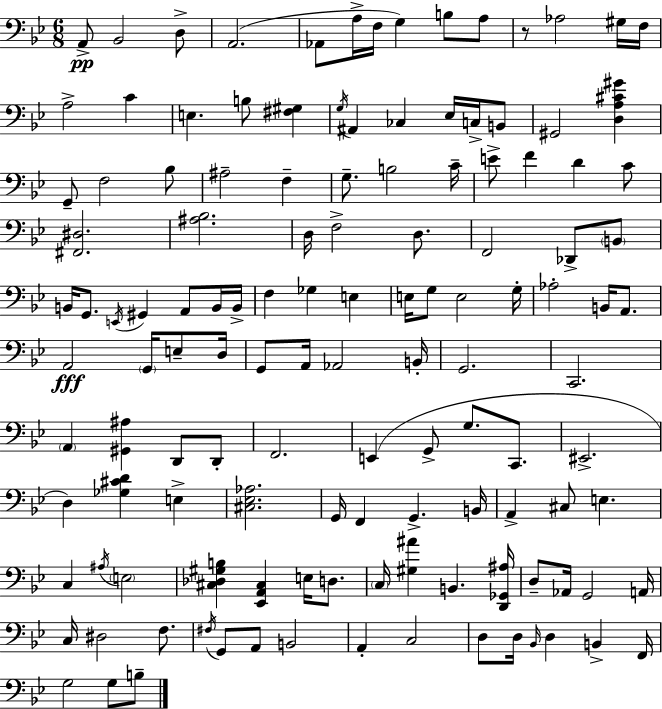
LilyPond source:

{
  \clef bass
  \numericTimeSignature
  \time 6/8
  \key bes \major
  a,8->\pp bes,2 d8-> | a,2.( | aes,8 a16-> f16 g4) b8 a8 | r8 aes2 gis16 f16 | \break a2-> c'4 | e4. b8 <fis gis>4 | \acciaccatura { g16 } ais,4 ces4 ees16 c16-> b,8 | gis,2 <d a cis' gis'>4 | \break g,8-- f2 bes8 | ais2-- f4-- | g8.-- b2 c'16-- | e'8-> f'4 d'4 c'8 | \break <fis, dis>2. | <ais bes>2. | d16 f2-> d8. | f,2 des,8-> \parenthesize b,8 | \break b,16 g,8. \acciaccatura { e,16 } gis,4 a,8 b,16 b,16-> | f4 ges4 e4 | e16 g8 e2 g16-. | aes2-. b,16 a,8. | \break a,2\fff \parenthesize g,16 e8-- d16 | g,8 a,16 aes,2 b,16-. | g,2. | c,2. | \break \parenthesize a,4 <gis, ais>4 d,8 d,8-. | f,2. | e,4( g,8-> g8. c,8. | eis,2.-> | \break d4) <ges cis' d'>4 e4-> | <cis ees aes>2. | g,16 f,4 g,4.-> b,16 | a,4-> cis8 e4. | \break c4 \acciaccatura { ais16 } \parenthesize e2 | <cis des gis b>4 <ees, a, cis>4 e16 d8. | \parenthesize c16 <gis ais'>4 b,4. <d, ges, ais>16 | d8-- aes,16 g,2 a,16 | \break c16 dis2 f8. | \acciaccatura { fis16 } g,8 a,8 b,2 | a,4-. c2 | d8 d16 \grace { bes,16 } d4 b,4-> f,16 | \break g2 g8 b8-- | \bar "|."
}